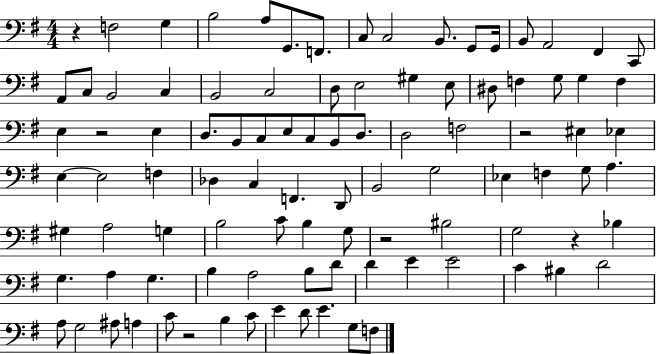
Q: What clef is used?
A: bass